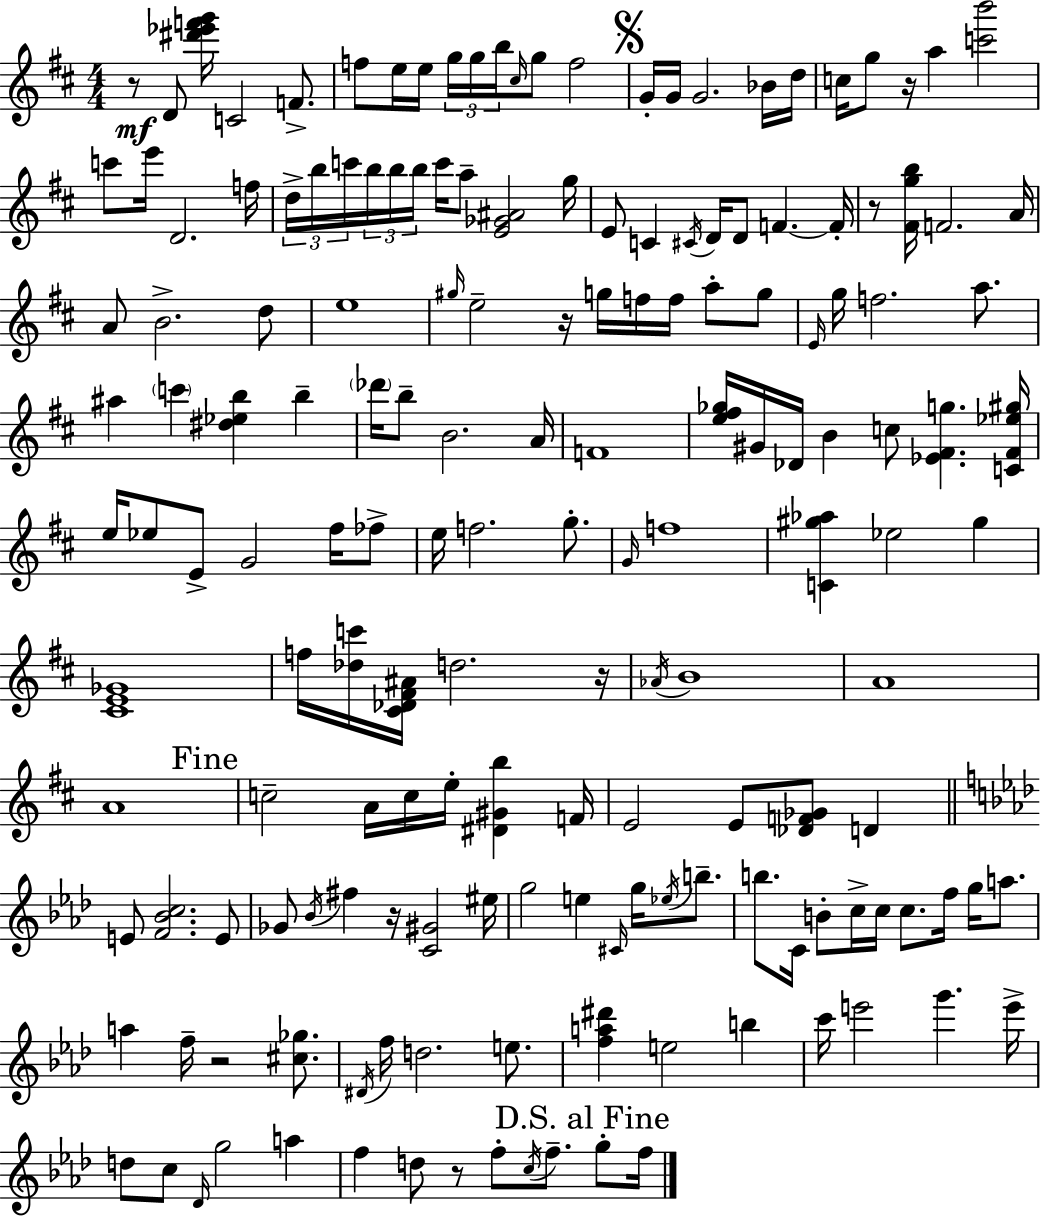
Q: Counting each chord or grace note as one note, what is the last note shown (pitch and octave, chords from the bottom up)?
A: F5